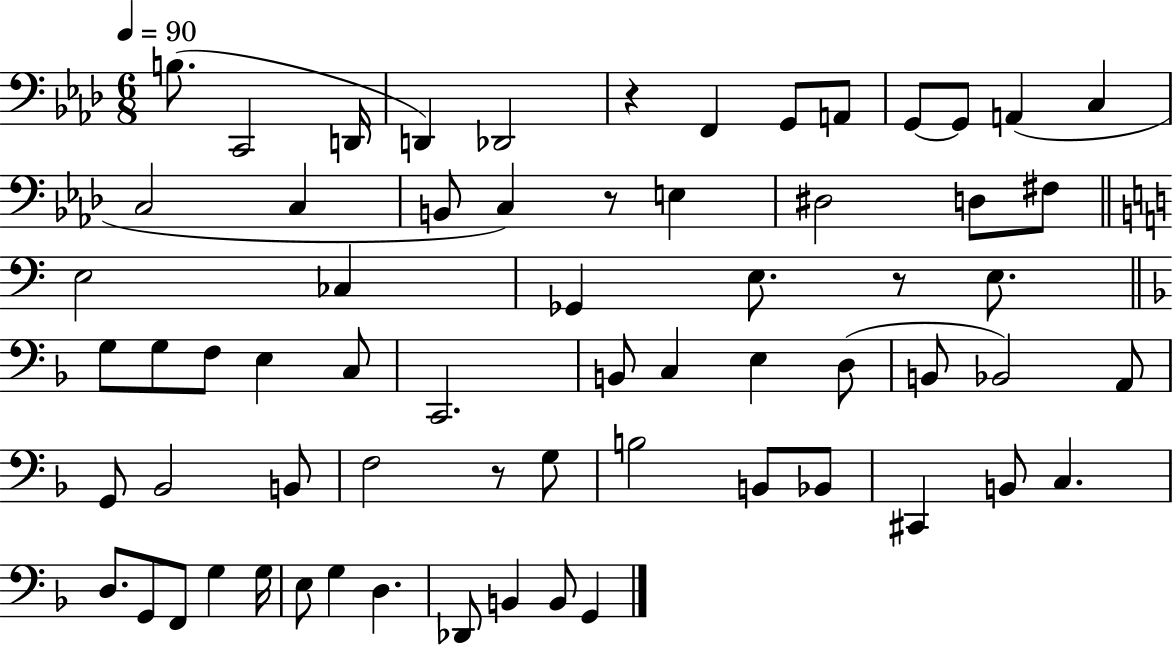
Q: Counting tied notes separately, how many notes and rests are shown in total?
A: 65